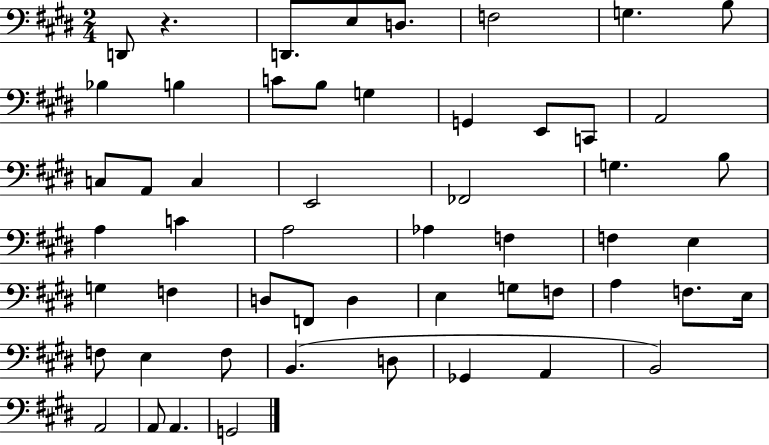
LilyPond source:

{
  \clef bass
  \numericTimeSignature
  \time 2/4
  \key e \major
  d,8 r4. | d,8. e8 d8. | f2 | g4. b8 | \break bes4 b4 | c'8 b8 g4 | g,4 e,8 c,8 | a,2 | \break c8 a,8 c4 | e,2 | fes,2 | g4. b8 | \break a4 c'4 | a2 | aes4 f4 | f4 e4 | \break g4 f4 | d8 f,8 d4 | e4 g8 f8 | a4 f8. e16 | \break f8 e4 f8 | b,4.( d8 | ges,4 a,4 | b,2) | \break a,2 | a,8 a,4. | g,2 | \bar "|."
}